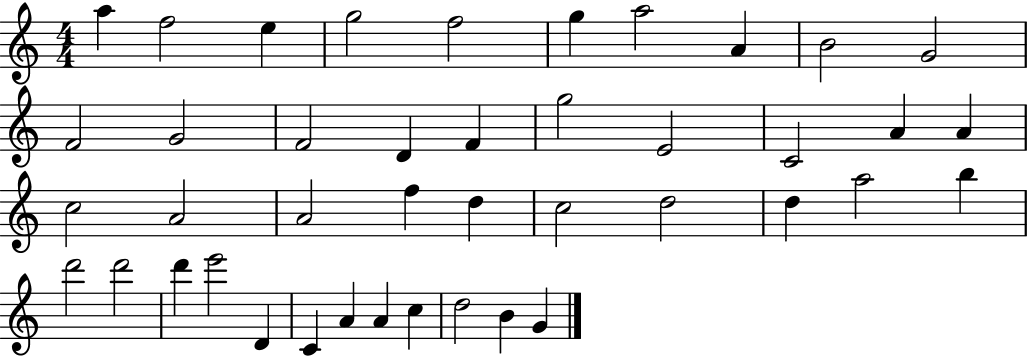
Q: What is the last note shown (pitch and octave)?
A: G4